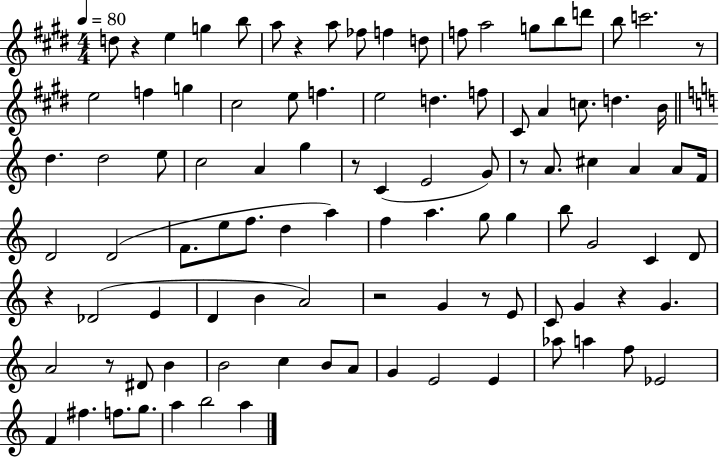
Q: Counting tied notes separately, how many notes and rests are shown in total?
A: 100